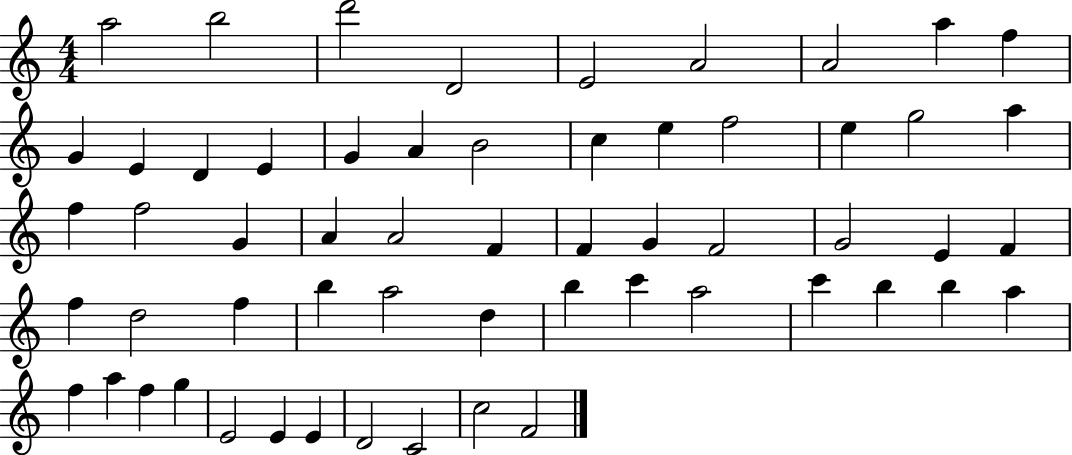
{
  \clef treble
  \numericTimeSignature
  \time 4/4
  \key c \major
  a''2 b''2 | d'''2 d'2 | e'2 a'2 | a'2 a''4 f''4 | \break g'4 e'4 d'4 e'4 | g'4 a'4 b'2 | c''4 e''4 f''2 | e''4 g''2 a''4 | \break f''4 f''2 g'4 | a'4 a'2 f'4 | f'4 g'4 f'2 | g'2 e'4 f'4 | \break f''4 d''2 f''4 | b''4 a''2 d''4 | b''4 c'''4 a''2 | c'''4 b''4 b''4 a''4 | \break f''4 a''4 f''4 g''4 | e'2 e'4 e'4 | d'2 c'2 | c''2 f'2 | \break \bar "|."
}